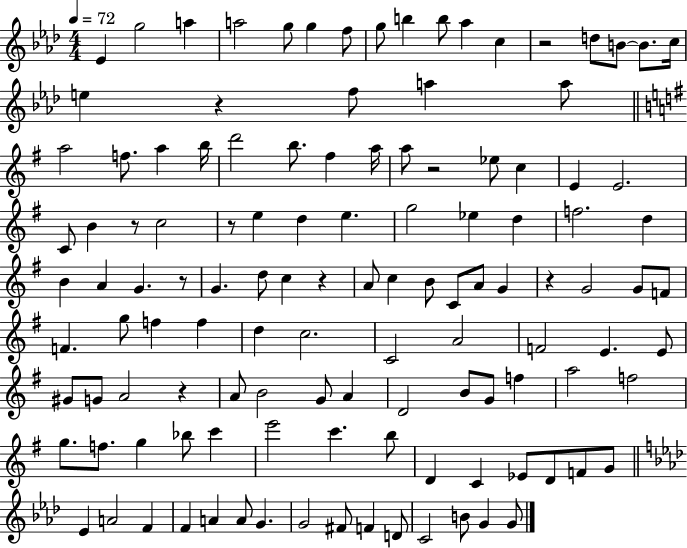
{
  \clef treble
  \numericTimeSignature
  \time 4/4
  \key aes \major
  \tempo 4 = 72
  ees'4 g''2 a''4 | a''2 g''8 g''4 f''8 | g''8 b''4 b''8 aes''4 c''4 | r2 d''8 b'8~ b'8. c''16 | \break e''4 r4 f''8 a''4 a''8 | \bar "||" \break \key g \major a''2 f''8. a''4 b''16 | d'''2 b''8. fis''4 a''16 | a''8 r2 ees''8 c''4 | e'4 e'2. | \break c'8 b'4 r8 c''2 | r8 e''4 d''4 e''4. | g''2 ees''4 d''4 | f''2. d''4 | \break b'4 a'4 g'4. r8 | g'4. d''8 c''4 r4 | a'8 c''4 b'8 c'8 a'8 g'4 | r4 g'2 g'8 f'8 | \break f'4. g''8 f''4 f''4 | d''4 c''2. | c'2 a'2 | f'2 e'4. e'8 | \break gis'8 g'8 a'2 r4 | a'8 b'2 g'8 a'4 | d'2 b'8 g'8 f''4 | a''2 f''2 | \break g''8. f''8. g''4 bes''8 c'''4 | e'''2 c'''4. b''8 | d'4 c'4 ees'8 d'8 f'8 g'8 | \bar "||" \break \key f \minor ees'4 a'2 f'4 | f'4 a'4 a'8 g'4. | g'2 fis'8 f'4 d'8 | c'2 b'8 g'4 g'8 | \break \bar "|."
}